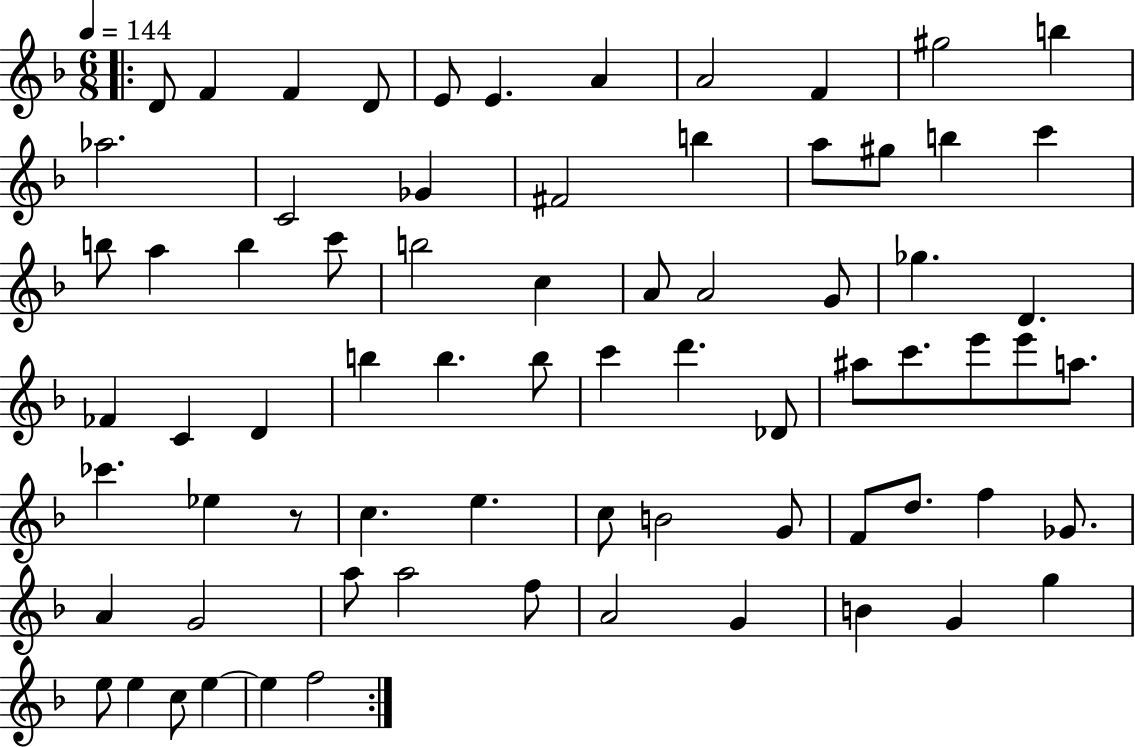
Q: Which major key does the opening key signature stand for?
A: F major